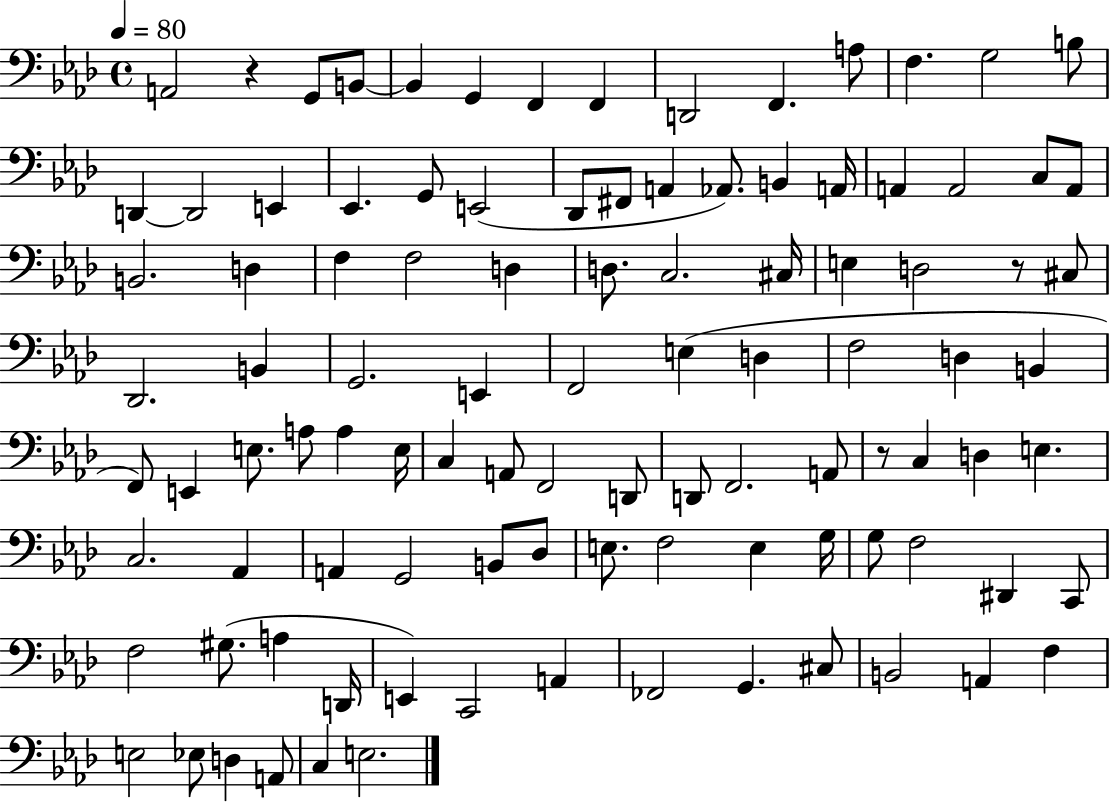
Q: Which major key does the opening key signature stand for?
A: Ab major